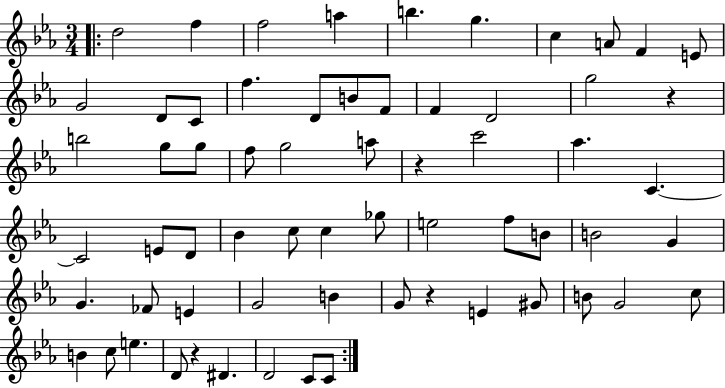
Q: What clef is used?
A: treble